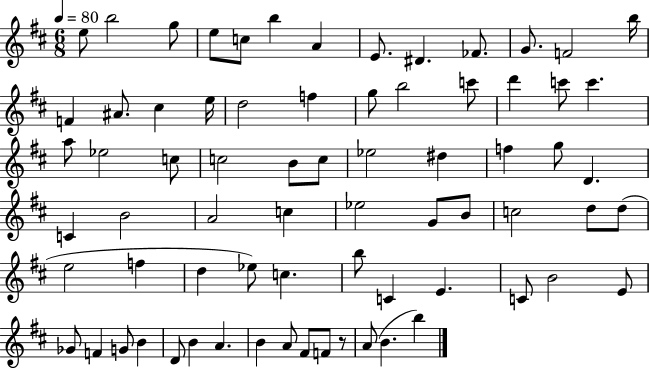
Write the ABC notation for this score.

X:1
T:
M:6/8
L:1/8
Q:1/4=80
K:D
e b4 g | e =c b2 A2 | E3/2 ^D3 _F3/2 | G3/2 =F4 b/2 |
=F2 ^A3/2 c2 e/2 | d4 =f2 | g b4 =c' | d'2 =c' =c'3 |
a _e4 =c | =c4 B =c | _e4 ^d2 | =f2 g D3 |
=C2 B4 | A4 =c2 | _e4 G B | =c4 d (d |
e4 =f2 | d2 _e) =c3 | b =C2 E3 | =C B4 E |
_G =F2 =G B2 | D B2 A3 | B2 A F =F z | (A B3 b2) |]